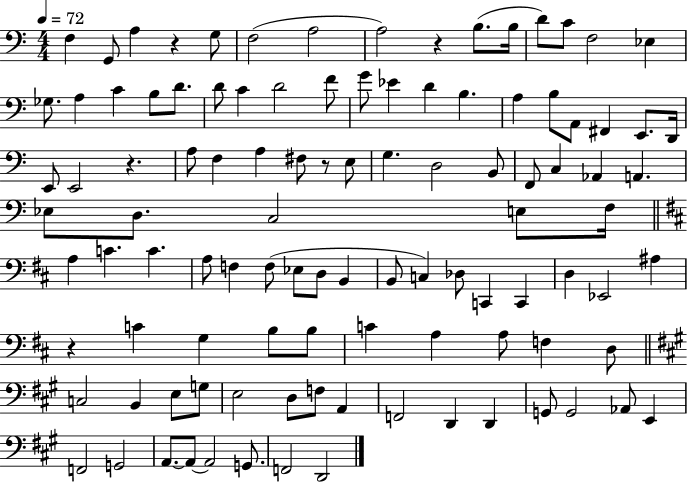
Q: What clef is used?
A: bass